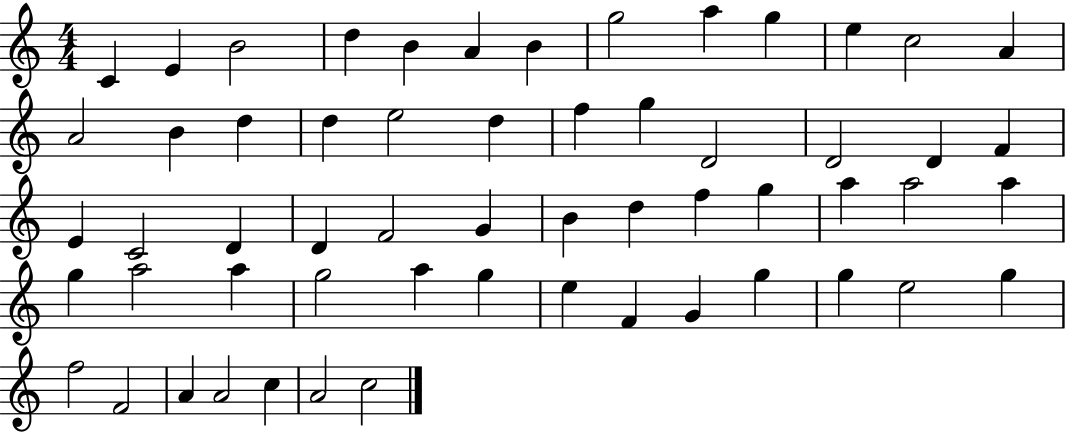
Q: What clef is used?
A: treble